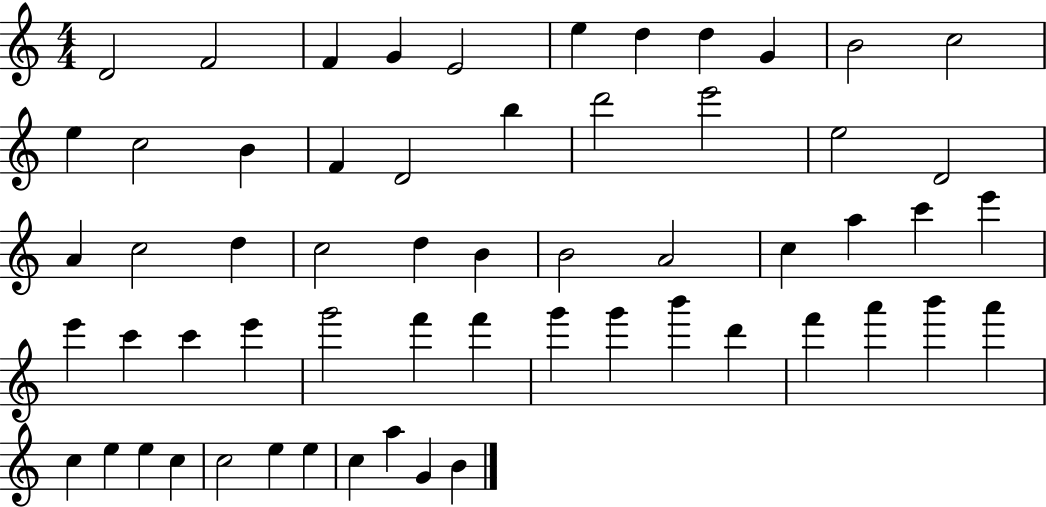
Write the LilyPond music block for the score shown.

{
  \clef treble
  \numericTimeSignature
  \time 4/4
  \key c \major
  d'2 f'2 | f'4 g'4 e'2 | e''4 d''4 d''4 g'4 | b'2 c''2 | \break e''4 c''2 b'4 | f'4 d'2 b''4 | d'''2 e'''2 | e''2 d'2 | \break a'4 c''2 d''4 | c''2 d''4 b'4 | b'2 a'2 | c''4 a''4 c'''4 e'''4 | \break e'''4 c'''4 c'''4 e'''4 | g'''2 f'''4 f'''4 | g'''4 g'''4 b'''4 d'''4 | f'''4 a'''4 b'''4 a'''4 | \break c''4 e''4 e''4 c''4 | c''2 e''4 e''4 | c''4 a''4 g'4 b'4 | \bar "|."
}